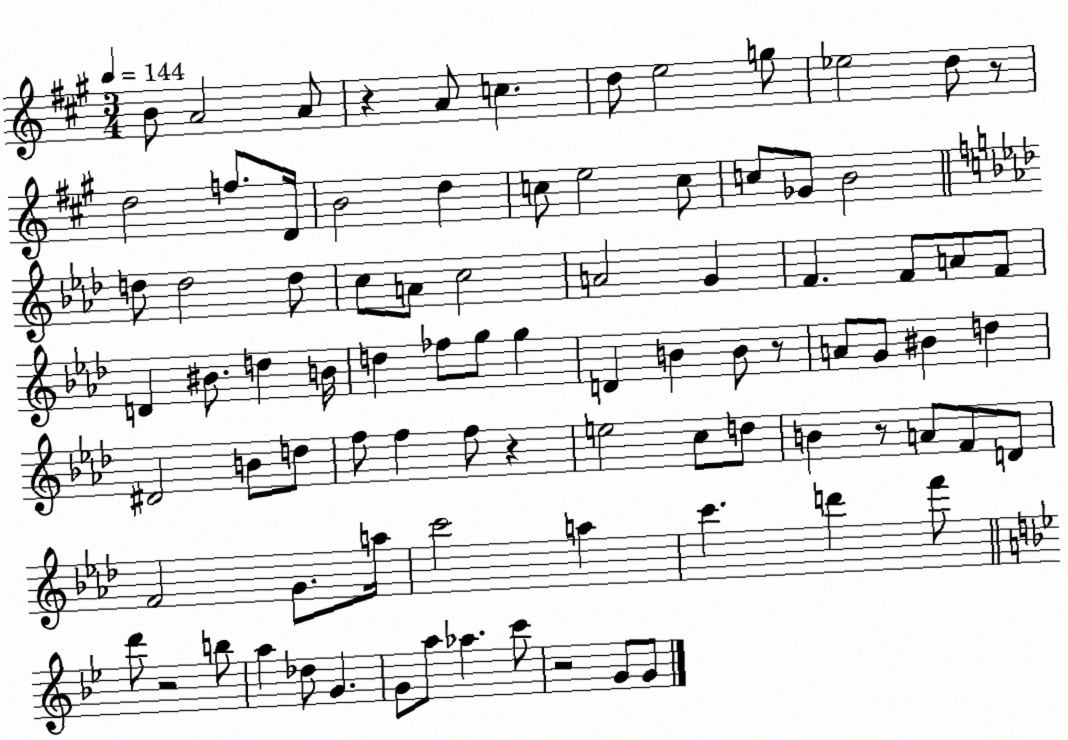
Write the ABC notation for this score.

X:1
T:
M:3/4
L:1/8
Q:1/4=144
K:A
B A4 A | z2 A =c3 | d e4 =g | _e4 d z |
d4 =f3/2 D/2 | B4 d2 | =c e4 =c | =c _G B4 ||
K:Ab
=d =d4 =d | c =A c4 | =A4 G2 | F3 F =A F |
=D2 ^B3/2 =d2 =B/2 | =d2 _f g g2 | =D2 =B2 =B z | =A G ^B2 =d2 |
^D4 =B =d | f f2 f z2 | =e4 c =d | =B2 z =A F =D |
F4 G3/2 =a/2 | c'4 =a2 | c'3 =d'2 f' ||
K:Gm
d' z4 =b | a2 _d G3 | G a _a3 c' | z4 G G |]